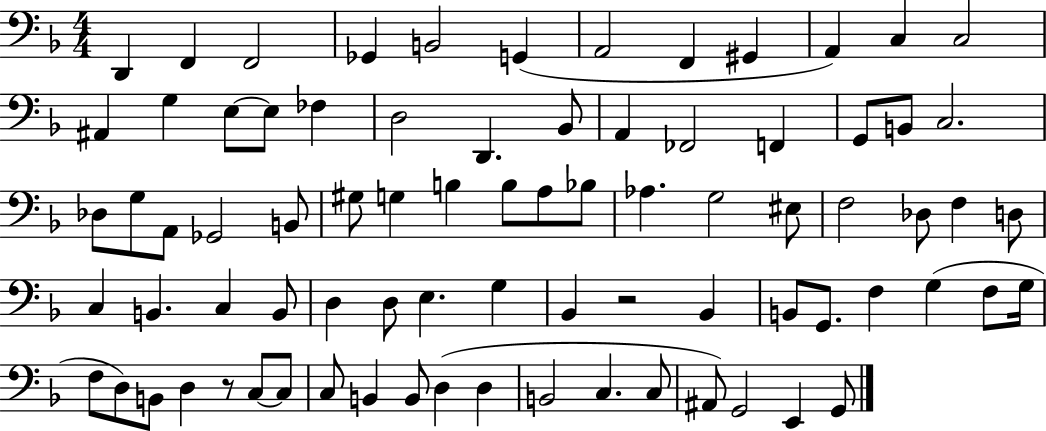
X:1
T:
M:4/4
L:1/8
K:F clef=bass
D,,2 F,,2 F,,4 | _G,,2 =B,,4 (=G,,2 | A,,4 F,,2 ^G,,2 | A,,2) C,2 C,4 |
^A,,2 G,2 E,- E, _F,2 | D,4 D,,3 B,, | A,,2 _F,,4 =F,,2 | G,, =B,, C,6 |
_D, G, A,, _G,,4 =B,, | ^G, =G,2 =B,2 =B, A, _B, | _A,3 G,4 ^E, | F,4 _D, F,2 =D, |
C,2 =B,,3 C,2 =B,, | D,2 D, E,3 G,2 | B,,2 z4 B,,2 | =B,, G,,3/2 F,2 (G,2 F, G,/2 |
F, D,) =B,, D,2 z C,- C, | C, =B,,2 =B,, (D,2 D,2 | =B,,4 C,3 C, | ^A,,) G,,4 E,,2 G,, |]